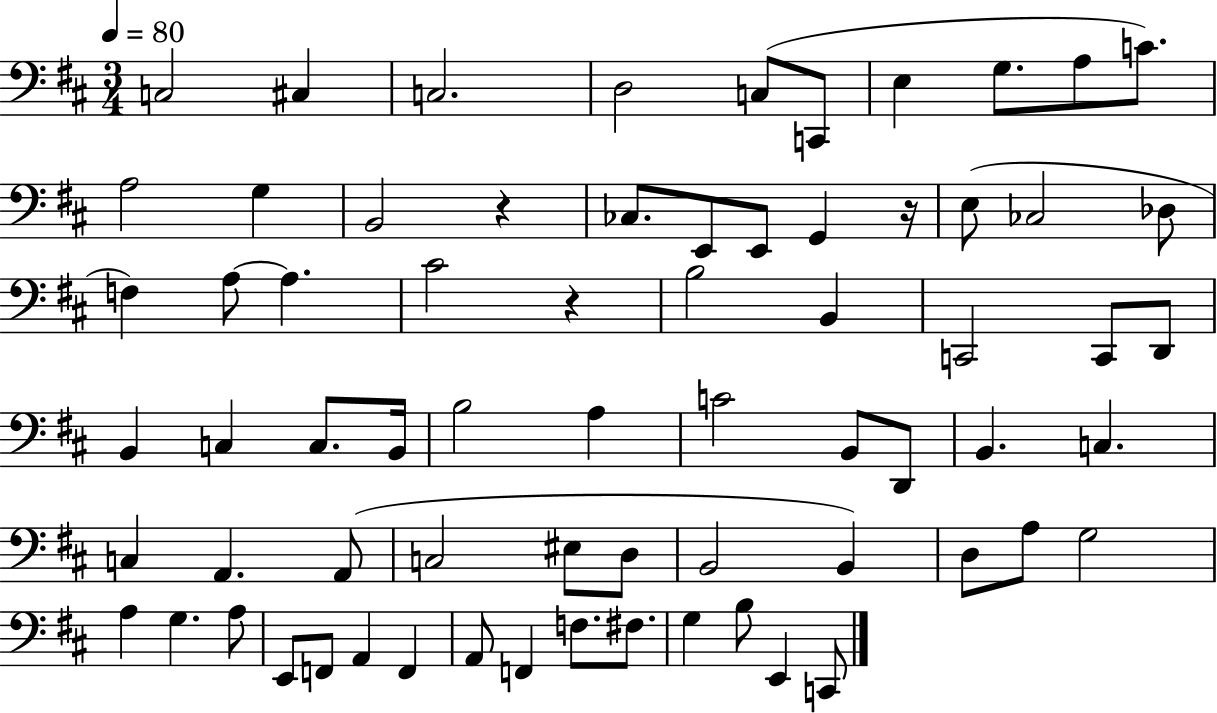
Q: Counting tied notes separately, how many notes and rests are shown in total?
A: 69